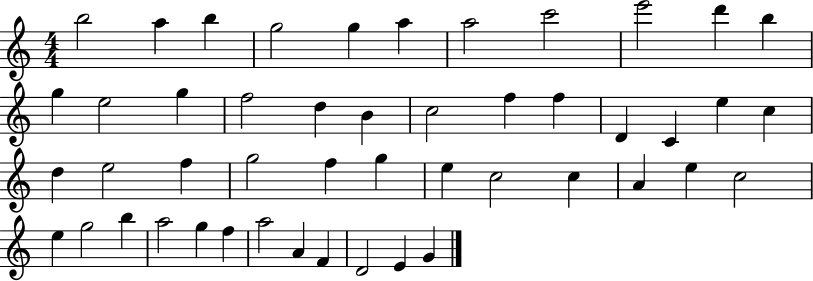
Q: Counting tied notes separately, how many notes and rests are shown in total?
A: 48